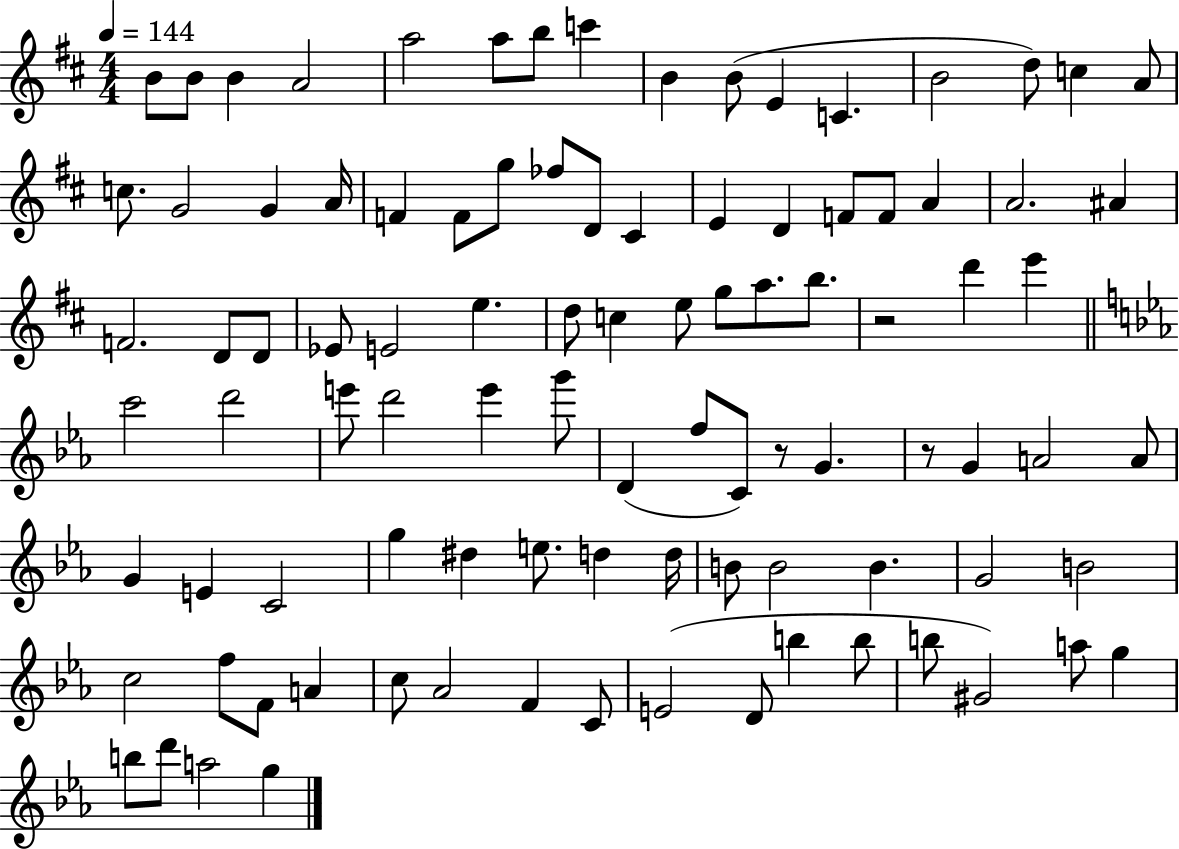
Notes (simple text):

B4/e B4/e B4/q A4/h A5/h A5/e B5/e C6/q B4/q B4/e E4/q C4/q. B4/h D5/e C5/q A4/e C5/e. G4/h G4/q A4/s F4/q F4/e G5/e Fb5/e D4/e C#4/q E4/q D4/q F4/e F4/e A4/q A4/h. A#4/q F4/h. D4/e D4/e Eb4/e E4/h E5/q. D5/e C5/q E5/e G5/e A5/e. B5/e. R/h D6/q E6/q C6/h D6/h E6/e D6/h E6/q G6/e D4/q F5/e C4/e R/e G4/q. R/e G4/q A4/h A4/e G4/q E4/q C4/h G5/q D#5/q E5/e. D5/q D5/s B4/e B4/h B4/q. G4/h B4/h C5/h F5/e F4/e A4/q C5/e Ab4/h F4/q C4/e E4/h D4/e B5/q B5/e B5/e G#4/h A5/e G5/q B5/e D6/e A5/h G5/q